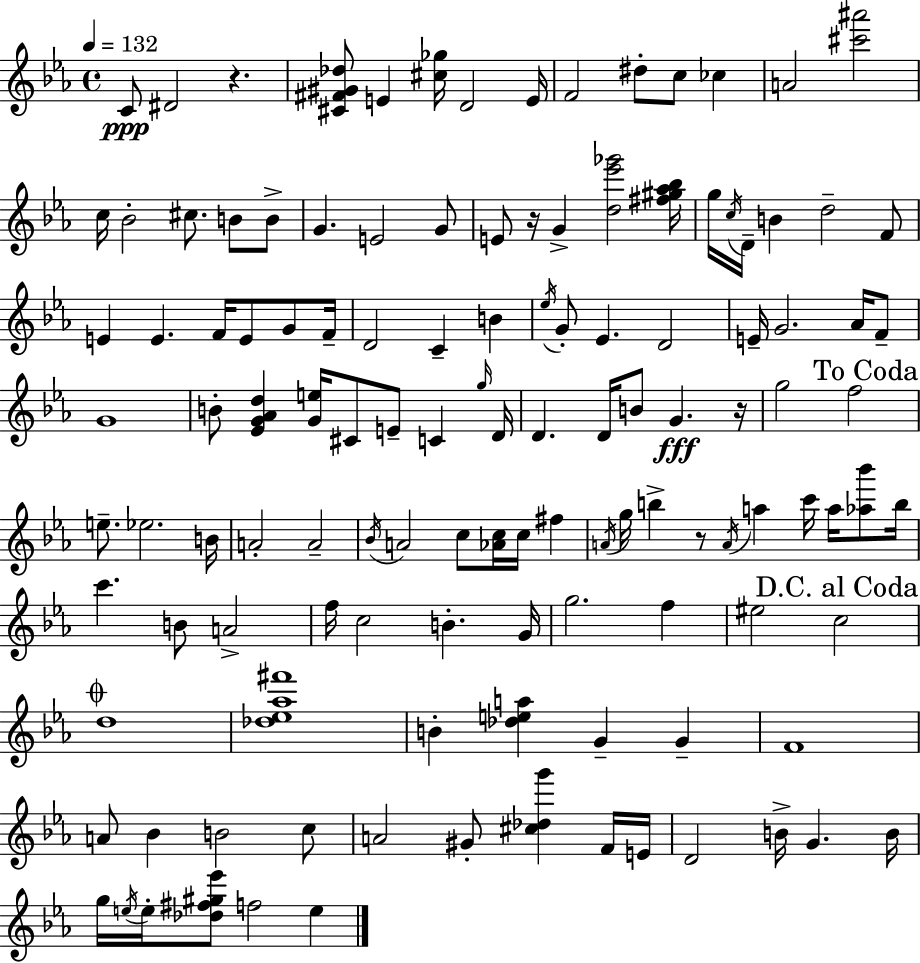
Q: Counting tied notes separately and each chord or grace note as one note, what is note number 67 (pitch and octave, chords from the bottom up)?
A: A4